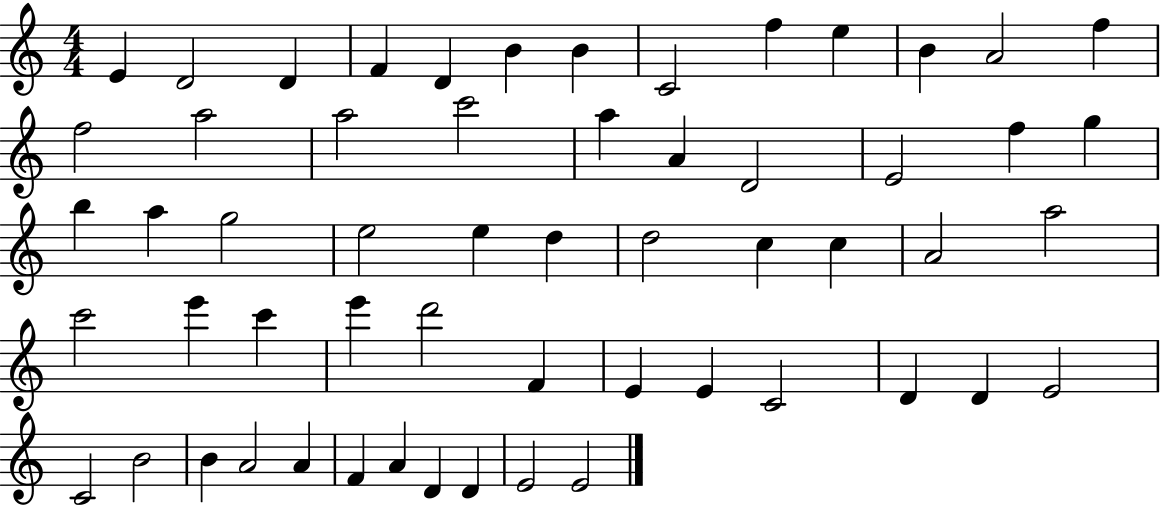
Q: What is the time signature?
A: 4/4